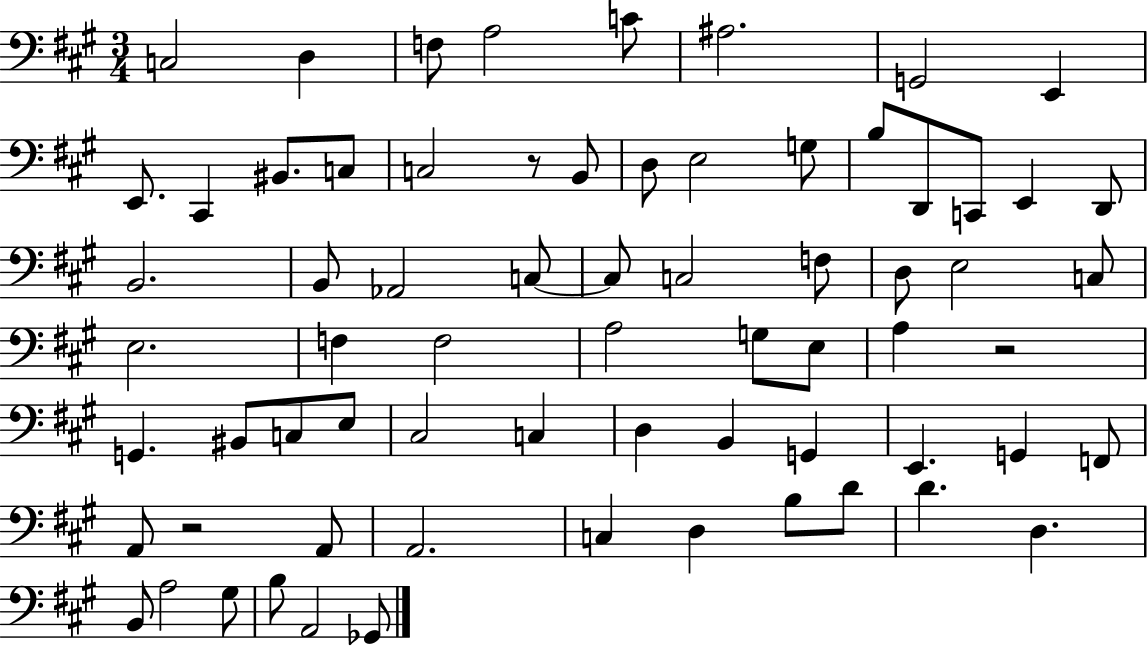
X:1
T:
M:3/4
L:1/8
K:A clef=bass
=C,4 D,2 | =F, A,4 =C | ^A,6 | =G,,4 E,,2 |
E,,3/2 C,,2 ^B,,3/2 =C, | =C,4 z B,, | D, E,4 =G, | B, D,, =C,, E,,2 D,, |
B,,6 | B,, _A,,4 =C,- | =C, =C,4 =F, | D, E,4 =C, |
E,6 | =F,2 =F,4 | A,4 =G, E, | A,2 z4 |
=G,,3 ^B,, =C, E, | C,4 =C,2 | D,2 B,,2 =G,,2 | E,,3 =G,,2 =F,, |
A,, z4 A,, | A,,6 | =C,2 D,2 B, D | D3 D,3 |
B,, A,4 G, | B, A,,4 _G,, |]